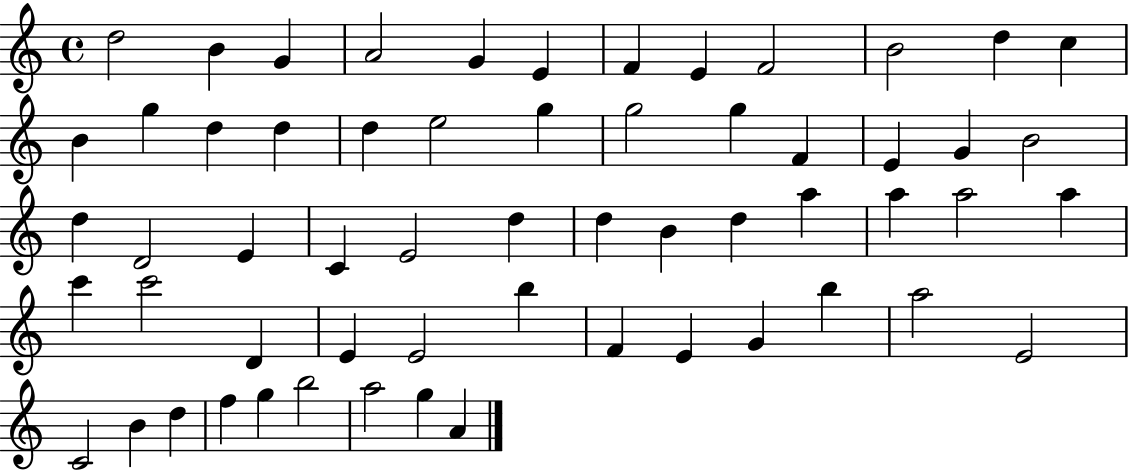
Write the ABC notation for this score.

X:1
T:
M:C
L:1/8
K:C
d4 B2 G2 | A4 G2 E2 | F2 E2 F4 | B4 d2 c2 |
B2 g2 d2 d2 | d2 e4 g2 | g4 g2 F2 | E2 G2 B4 |
d2 D4 E2 | C2 E4 d2 | d2 B2 d2 a2 | a2 a4 a2 |
c'2 c'4 D2 | E2 E4 b2 | F2 E2 G2 b2 | a4 E4 |
C4 B2 d2 | f2 g2 b4 | a4 g2 A2 |]